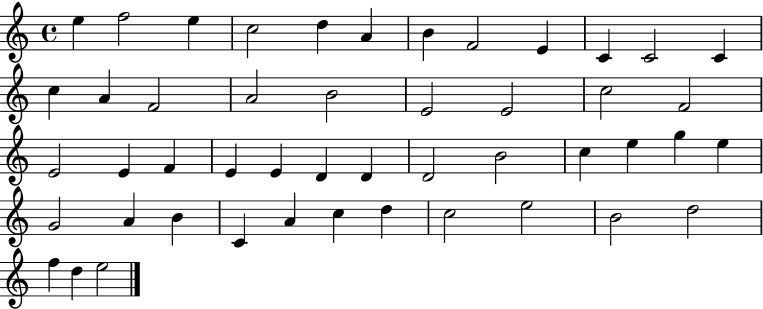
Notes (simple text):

E5/q F5/h E5/q C5/h D5/q A4/q B4/q F4/h E4/q C4/q C4/h C4/q C5/q A4/q F4/h A4/h B4/h E4/h E4/h C5/h F4/h E4/h E4/q F4/q E4/q E4/q D4/q D4/q D4/h B4/h C5/q E5/q G5/q E5/q G4/h A4/q B4/q C4/q A4/q C5/q D5/q C5/h E5/h B4/h D5/h F5/q D5/q E5/h